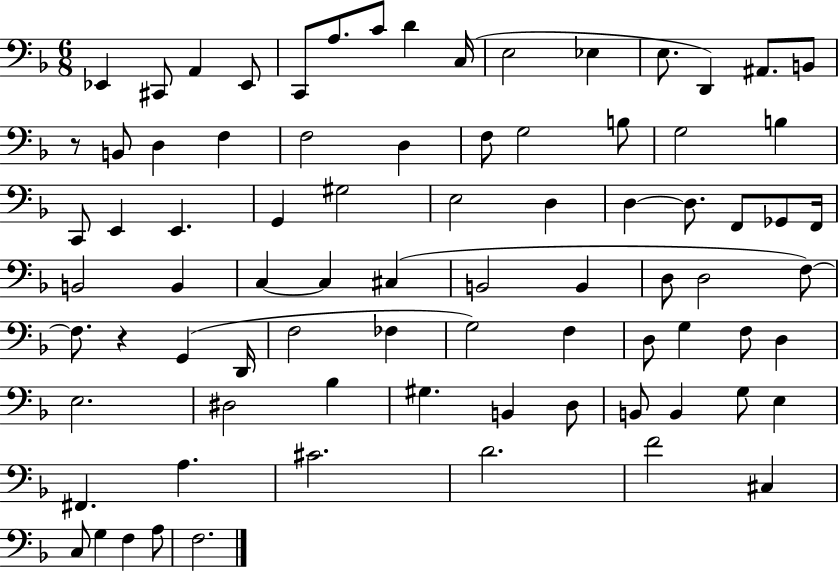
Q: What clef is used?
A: bass